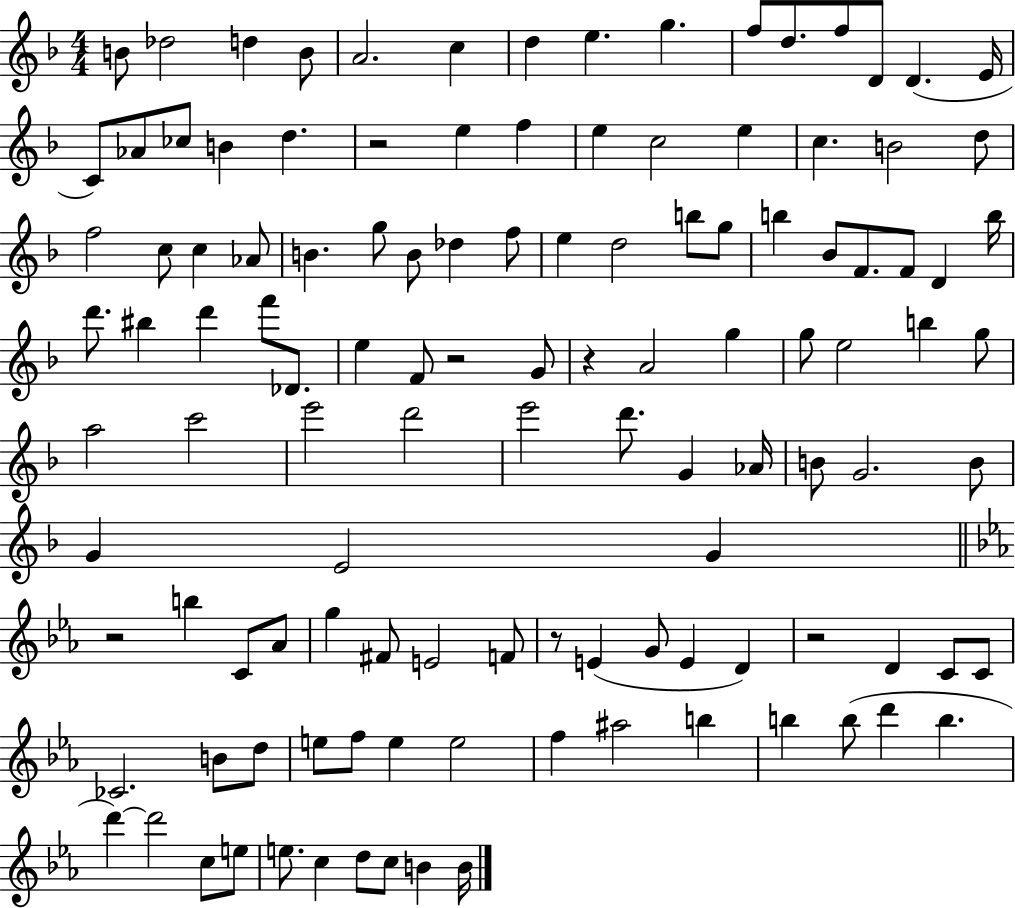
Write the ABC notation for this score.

X:1
T:
M:4/4
L:1/8
K:F
=B _d4 =d2 =B | A6 c2 | d2 e3 g3 | f d3/2 f D (D3 E/2 |
C) _A _c =B2 d3 | z4 e2 f2 | e2 c4 e2 | c3 =B4 d |
f4 c c2 _A | =B3 g =B _d2 f | e2 d4 =b g | =b2 _B F3/2 F D2 =b/2 |
d'3/2 ^b2 d'2 f' _D3/2 | e2 F z4 G | z2 A4 g2 | g e4 =b2 g |
a4 c'4 | e'4 d'4 | e'4 d'3/2 G2 _A/2 | =B G6 =B |
G2 E4 G2 ||
K:Eb
z4 =b2 C A | g2 ^F =E4 =F | z (=E2 G =E2 D2) | z4 D2 C C |
_C6 =B d | =e f =e2 =e4 | f2 ^a4 =b2 | =b2 (=b d'2 =b3 |
d'2-) d'4 c =e | =e3/2 c2 d c =B2 =B/2 |]